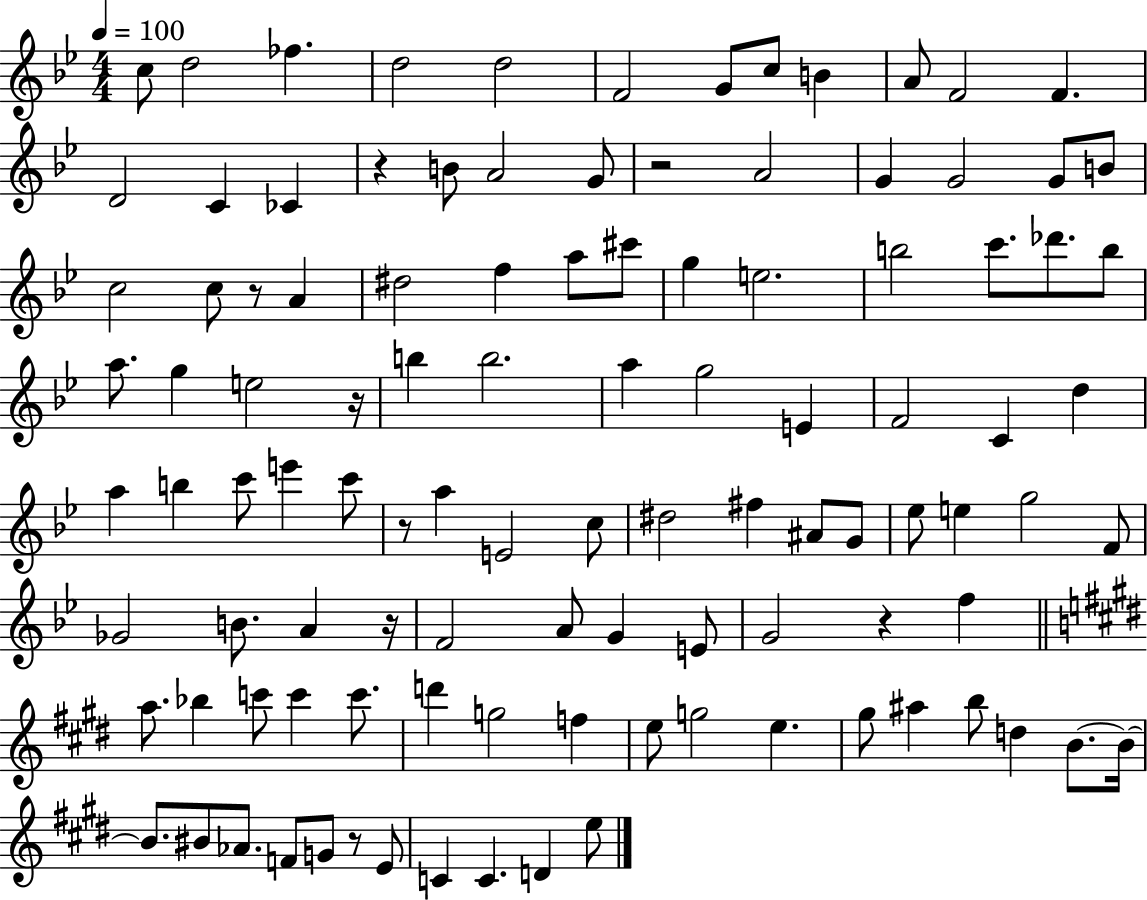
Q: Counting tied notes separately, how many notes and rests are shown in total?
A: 107